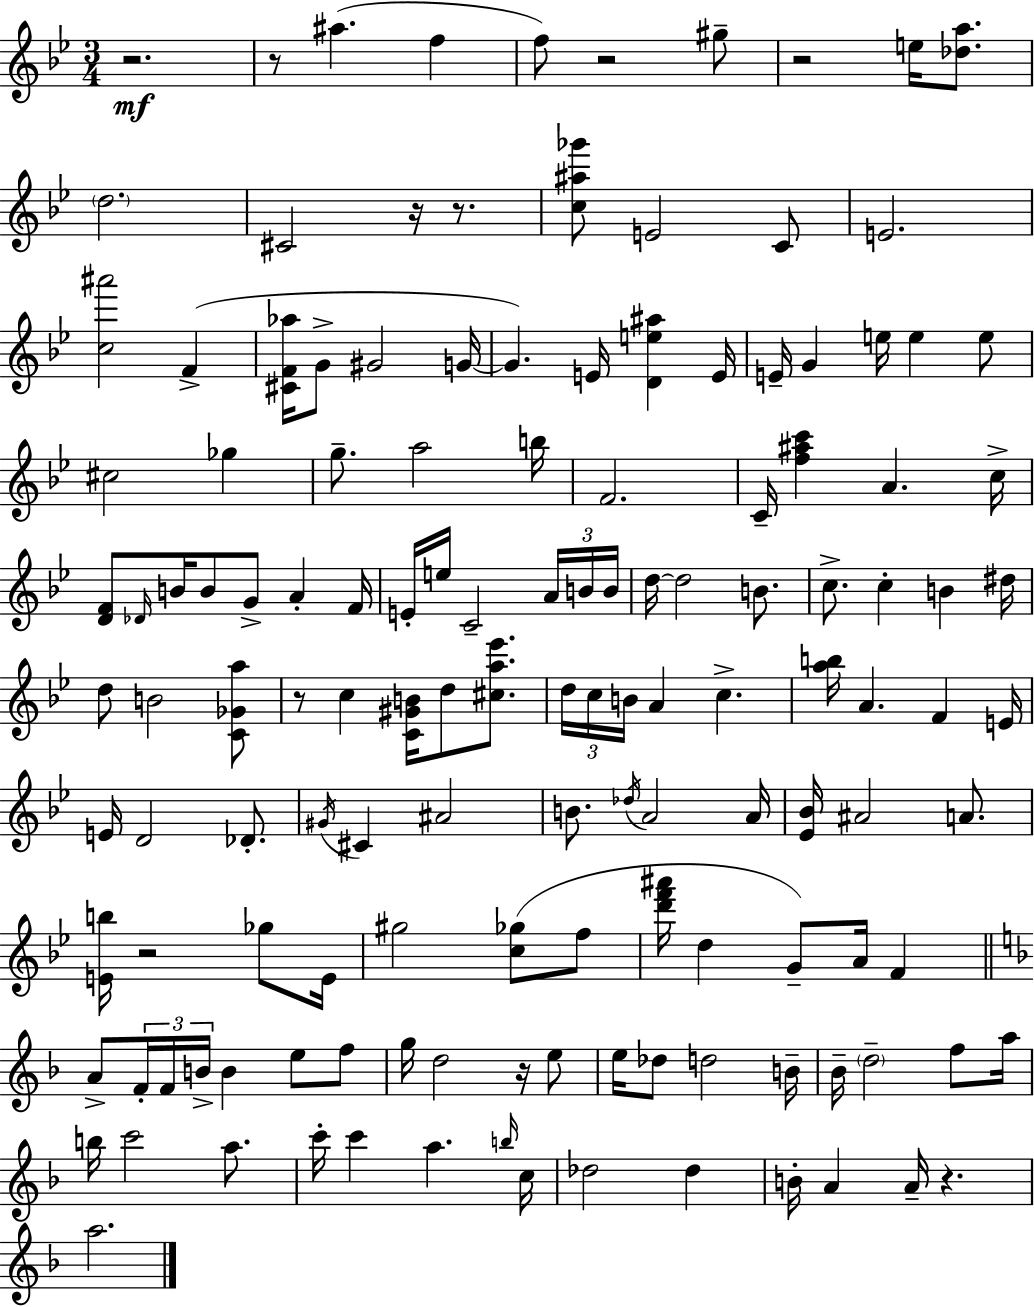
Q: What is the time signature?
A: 3/4